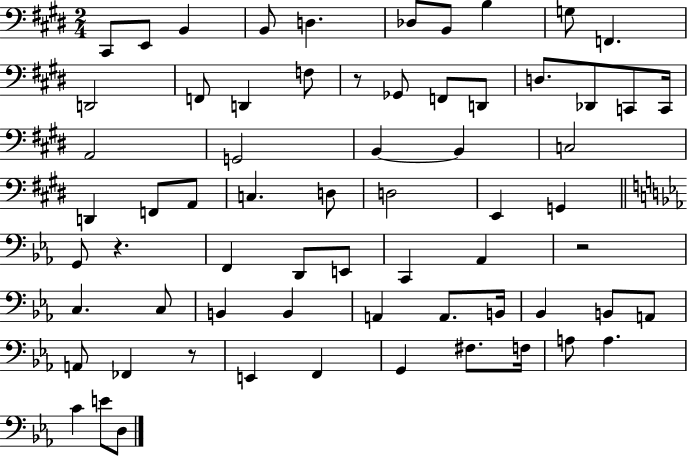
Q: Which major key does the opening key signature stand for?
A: E major